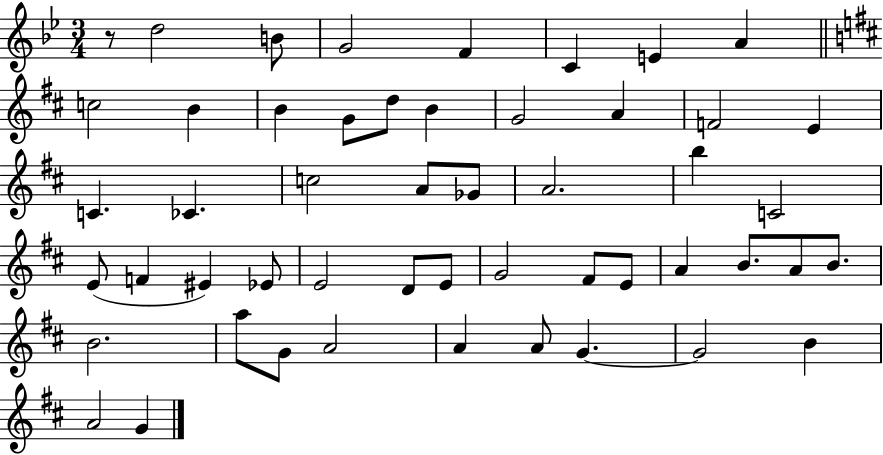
R/e D5/h B4/e G4/h F4/q C4/q E4/q A4/q C5/h B4/q B4/q G4/e D5/e B4/q G4/h A4/q F4/h E4/q C4/q. Cb4/q. C5/h A4/e Gb4/e A4/h. B5/q C4/h E4/e F4/q E#4/q Eb4/e E4/h D4/e E4/e G4/h F#4/e E4/e A4/q B4/e. A4/e B4/e. B4/h. A5/e G4/e A4/h A4/q A4/e G4/q. G4/h B4/q A4/h G4/q